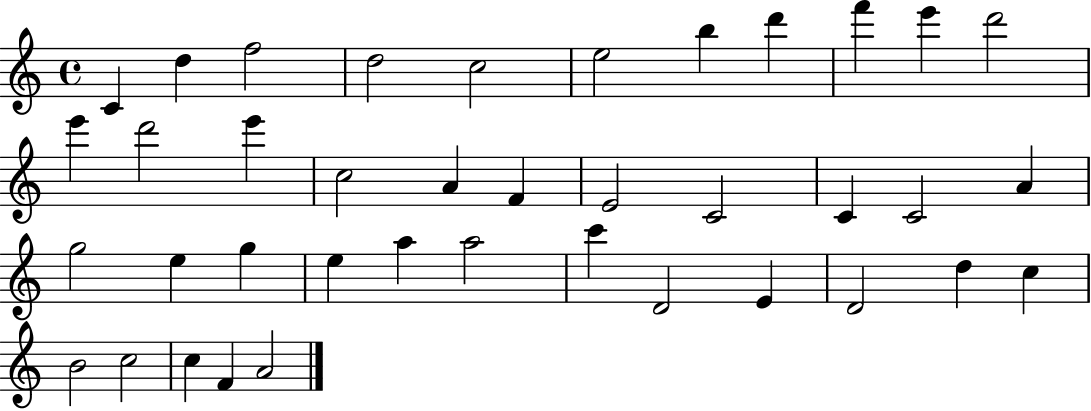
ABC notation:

X:1
T:
M:C
L:1/8
K:C
C2 d2 f4 | d4 c4 | e4 b2 d'2 | f'2 e'2 d'4 |
e'2 d'4 e'2 | c4 A2 F2 | E4 C4 | C2 C4 A2 |
g4 e2 g2 | e2 a2 a4 | c'2 D4 E2 | D4 d2 c2 |
B4 c4 | c2 F2 A4 |]